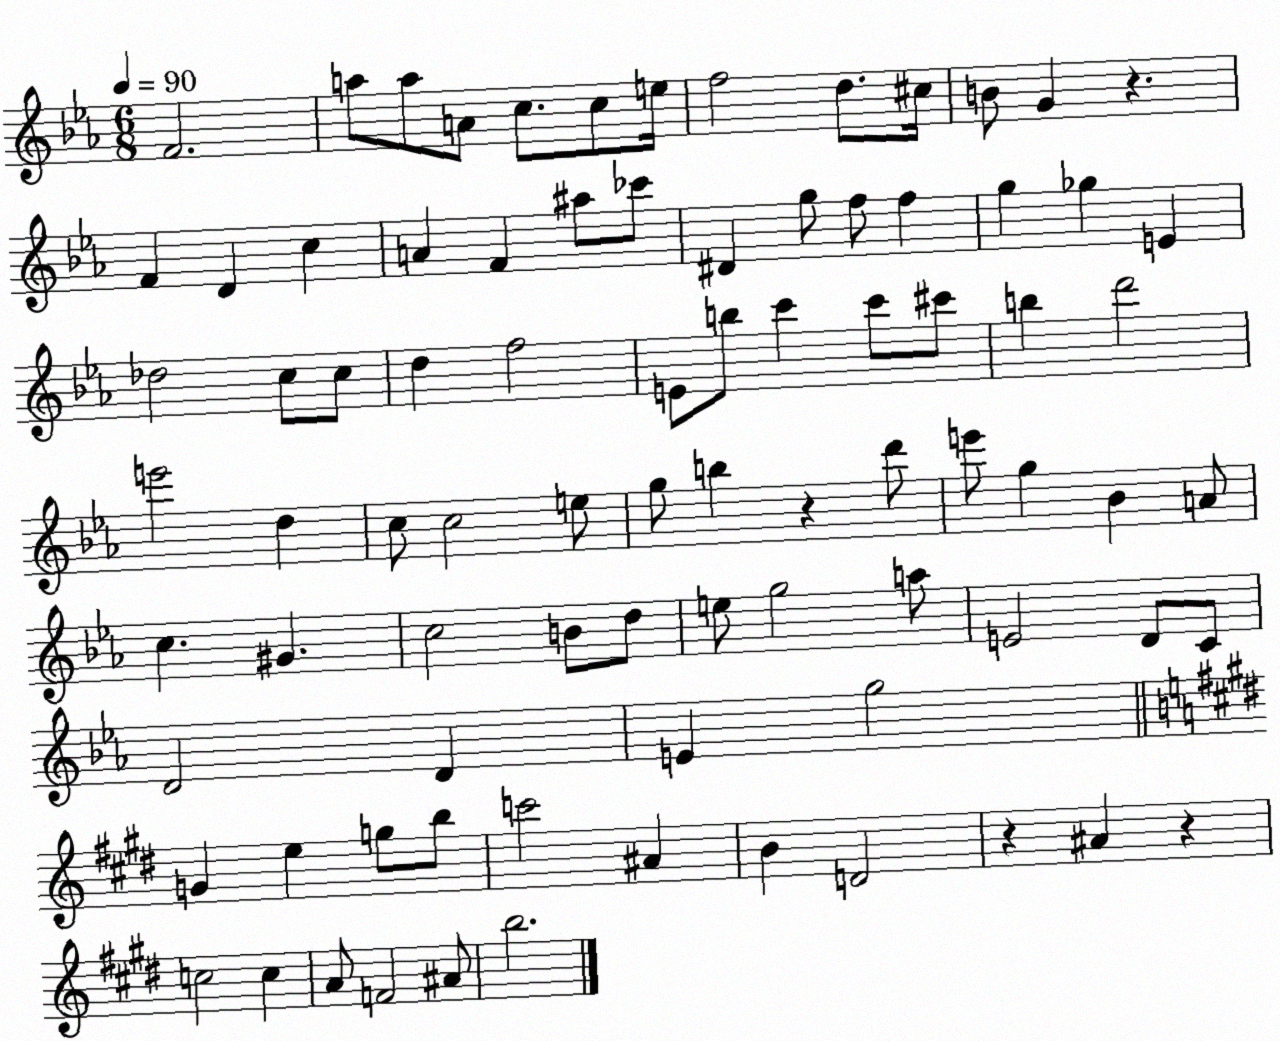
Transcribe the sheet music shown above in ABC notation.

X:1
T:
M:6/8
L:1/8
Q:1/4=90
K:Eb
F6 | =a =a =A c3/2 c =e/2 | f4 d3/2 ^c/2 | =B G2 z3 |
F2 D2 c2 | =A2 F2 ^a _c' | ^D2 g f f2 | g2 _g2 =E2 |
_d4 c c | d2 f4 | =E =b c'2 c' ^c' | =b2 d'4 |
=e'4 d2 | c c4 =e | g =b2 z2 d' | =e' g2 B2 =A |
c3 ^G3 | c4 =B d | =e g4 =a | =E4 D C |
D4 D2 | =E2 g4 ||
K:E
=G2 e2 =g b | =c'4 ^A2 | B2 =D4 | z2 ^A2 z2 |
=c4 =c2 | A =F4 ^A | b6 |]